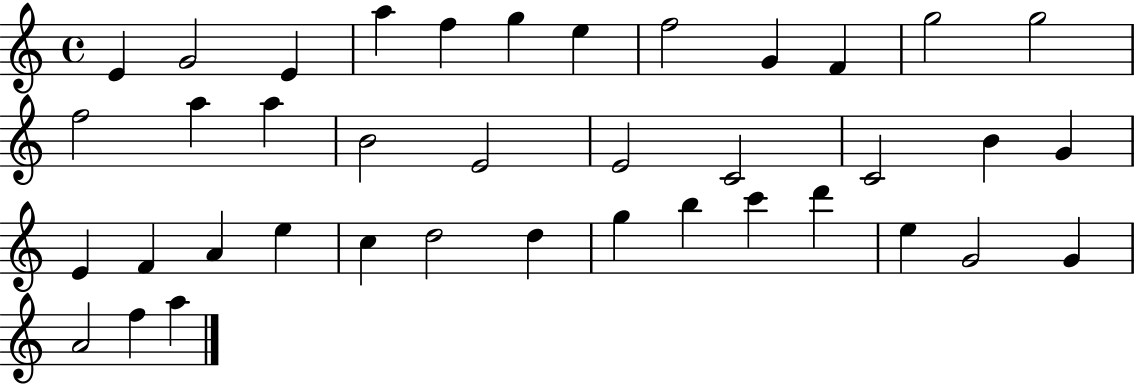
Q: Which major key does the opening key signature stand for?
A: C major